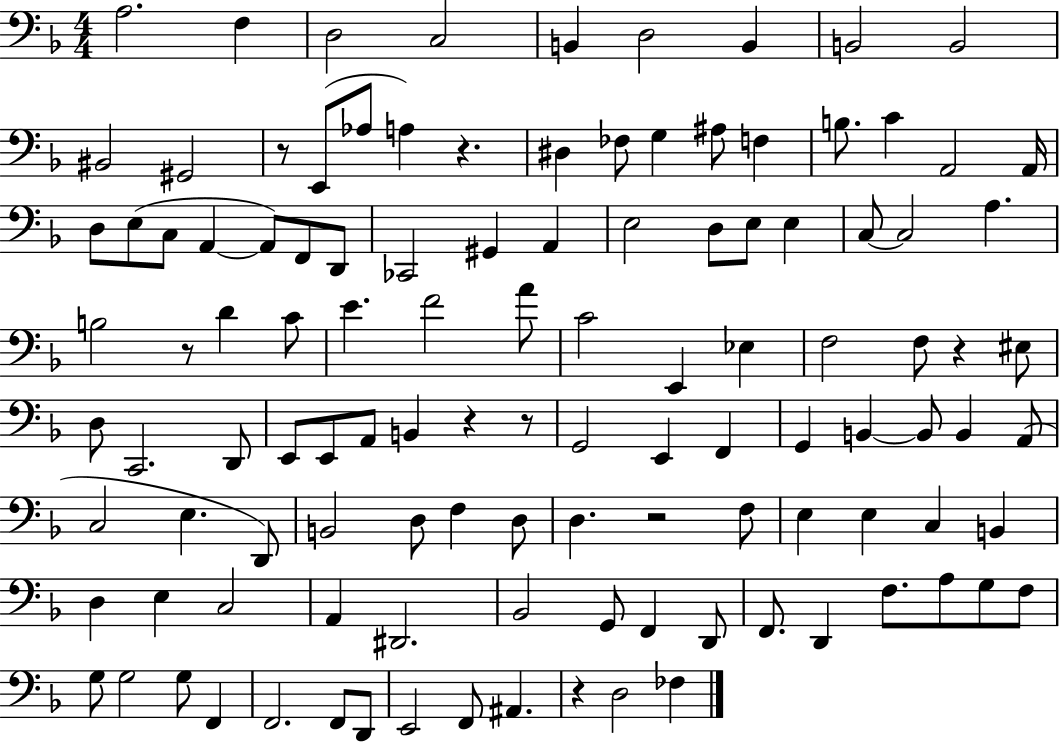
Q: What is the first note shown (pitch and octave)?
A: A3